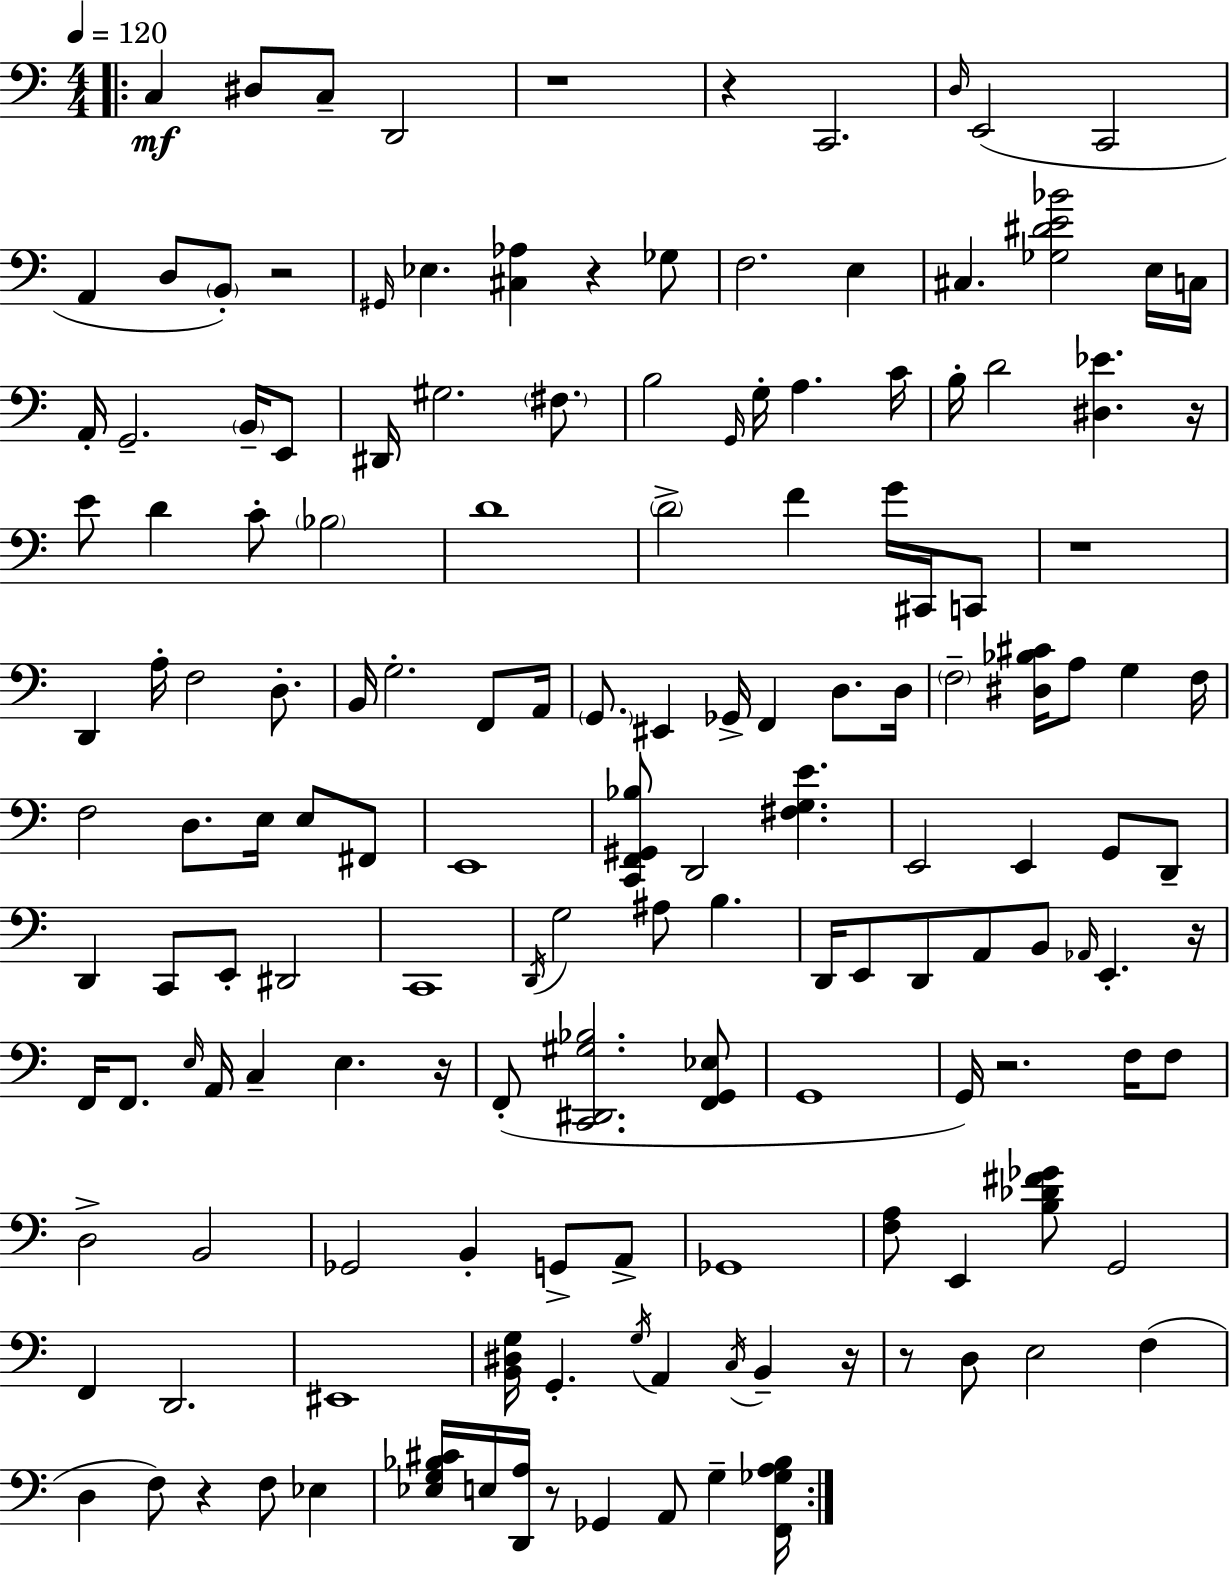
C3/q D#3/e C3/e D2/h R/w R/q C2/h. {D3/s} E2/h C2/h A2/q D3/e B2/e R/h {G#2/s} Eb3/q. [C#3,Ab3]/q R/q Gb3/e F3/h. E3/q C#3/q. [Gb3,D#4,E4,Bb4]/h E3/s C3/s A2/s G2/h. B2/s E2/e D#2/s G#3/h. F#3/e. B3/h {G2/s} G3/s A3/q. C4/s B3/s D4/h [D#3,Eb4]/q. R/s E4/e D4/q C4/e Bb3/h D4/w D4/h F4/q G4/s C#2/s C2/e R/w D2/q A3/s F3/h D3/e. B2/s G3/h. F2/e A2/s G2/e. E#2/q Gb2/s F2/q D3/e. D3/s F3/h [D#3,Bb3,C#4]/s A3/e G3/q F3/s F3/h D3/e. E3/s E3/e F#2/e E2/w [C2,F2,G#2,Bb3]/e D2/h [F#3,G3,E4]/q. E2/h E2/q G2/e D2/e D2/q C2/e E2/e D#2/h C2/w {D2/s} G3/h A#3/e B3/q. D2/s E2/e D2/e A2/e B2/e {Ab2/s} E2/q. R/s F2/s F2/e. {E3/s} A2/s C3/q E3/q. R/s F2/e [C2,D#2,G#3,Bb3]/h. [F2,G2,Eb3]/e G2/w G2/s R/h. F3/s F3/e D3/h B2/h Gb2/h B2/q G2/e A2/e Gb2/w [F3,A3]/e E2/q [B3,Db4,F#4,Gb4]/e G2/h F2/q D2/h. E#2/w [B2,D#3,G3]/s G2/q. {G3/s} A2/q {C3/s} B2/q R/s R/e D3/e E3/h F3/q D3/q F3/e R/q F3/e Eb3/q [Eb3,G3,Bb3,C#4]/s E3/s [D2,A3]/s R/e Gb2/q A2/e G3/q [F2,Gb3,A3,Bb3]/s